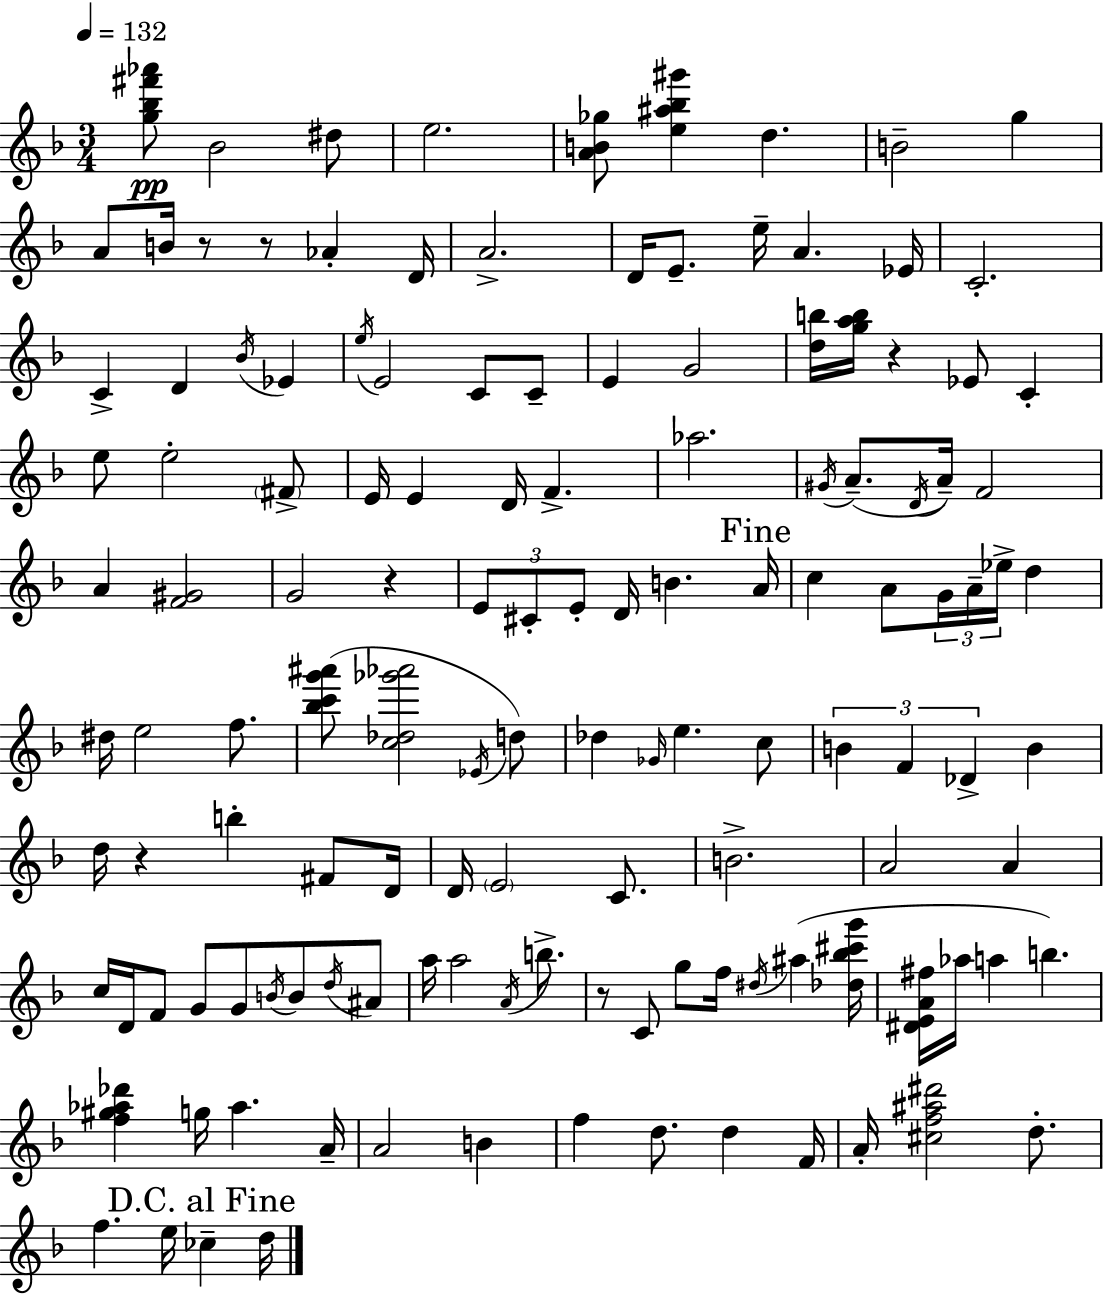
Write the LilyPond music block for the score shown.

{
  \clef treble
  \numericTimeSignature
  \time 3/4
  \key d \minor
  \tempo 4 = 132
  <g'' bes'' fis''' aes'''>8\pp bes'2 dis''8 | e''2. | <a' b' ges''>8 <e'' ais'' bes'' gis'''>4 d''4. | b'2-- g''4 | \break a'8 b'16 r8 r8 aes'4-. d'16 | a'2.-> | d'16 e'8.-- e''16-- a'4. ees'16 | c'2.-. | \break c'4-> d'4 \acciaccatura { bes'16 } ees'4 | \acciaccatura { e''16 } e'2 c'8 c'8-- | e'4 g'2 | <d'' b''>16 <g'' a'' b''>16 r4 ees'8 c'4-. | \break e''8 e''2-. \parenthesize fis'8-> | e'16 e'4 d'16 f'4.-> | aes''2. | \acciaccatura { gis'16 }( a'8.-- \acciaccatura { d'16 }) a'16-- f'2 | \break a'4 <f' gis'>2 | g'2 r4 | \tuplet 3/2 { e'8 cis'8-. e'8-. } d'16 b'4. a'16 | \once \override Score.RehearsalMark.break-visibility = #begin-of-line-invisible \once \override Score.RehearsalMark.self-alignment-X = #RIGHT \mark "Fine" c''4 a'8 \tuplet 3/2 { g'16 a'16-- ees''16-> } d''4 | \break dis''16 e''2 f''8. | <bes'' c''' g''' ais'''>8( <c'' des'' ges''' aes'''>2 \acciaccatura { ees'16 } d''8) | des''4 \grace { ges'16 } e''4. c''8 | \tuplet 3/2 { b'4 f'4 des'4-> } b'4 | \break d''16 r4 b''4-. fis'8 d'16 | d'16 \parenthesize e'2 c'8. | b'2.-> | a'2 a'4 | \break c''16 d'16 f'8 g'8 g'8 \acciaccatura { b'16 } b'8 \acciaccatura { d''16 } ais'8 | a''16 a''2 \acciaccatura { a'16 } b''8.-> | r8 c'8 g''8 f''16 \acciaccatura { dis''16 } ais''4( <des'' bes'' cis''' g'''>16 | <dis' e' a' fis''>16 aes''16 a''4 b''4.) | \break <f'' gis'' aes'' des'''>4 g''16 aes''4. a'16-- | a'2 b'4 | f''4 d''8. d''4 f'16 | a'16-. <cis'' f'' ais'' dis'''>2 d''8.-. | \break f''4. e''16 ces''4-- d''16 | \once \override Score.RehearsalMark.break-visibility = #begin-of-line-invisible \once \override Score.RehearsalMark.self-alignment-X = #RIGHT \mark "D.C. al Fine" \bar "|."
}